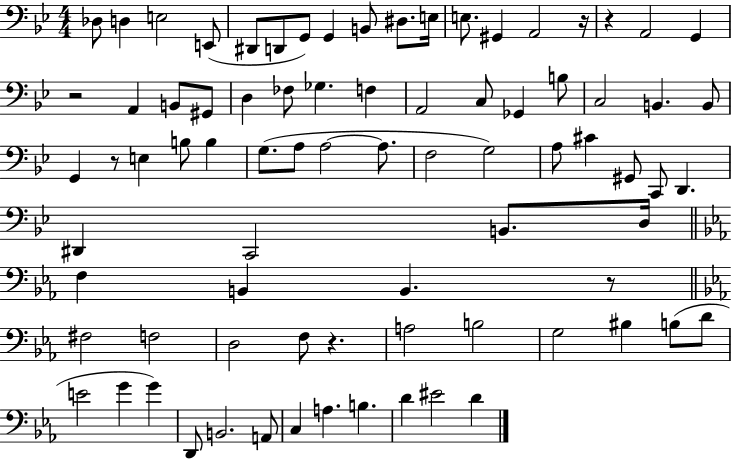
X:1
T:
M:4/4
L:1/8
K:Bb clef=bass
_D, =D,2 =E,4 (=E,, | ^D,, =D,, G,,) G,,2 =B,, ^D,3/2 =E,/2 | =E,3/2 ^G,,2 A,,4 z/2 | z2 A,,4 G,,2 |
z4 A,,2 =B,, ^G,, | D,2 _F, _G,3 =F,2 | A,,4 C, _G,,2 =B, | C,4 =B,,3 =B,, |
G,,2 z =E,2 =B, =B,2 | (G,3/2 A, A,4- A,3/2 | F,4 G,4) | A, ^C2 ^G,, =C,, D,,3 |
^D,,2 C,,4 =B,,3/2 =D,/2 ||
K:Cm clef=bass
F,2 =B,,2 =B,,3 z ||
K:Eb clef=bass
^F,4 =F,4 | D,4 F, z3 | =A,4 =B,4 | G,4 ^B,2 (=B, D |
=E4 G2 G2) | D,, =B,,6 =A,, | C,2 =A,3 =B,3 | D2 ^E4 D2 |]